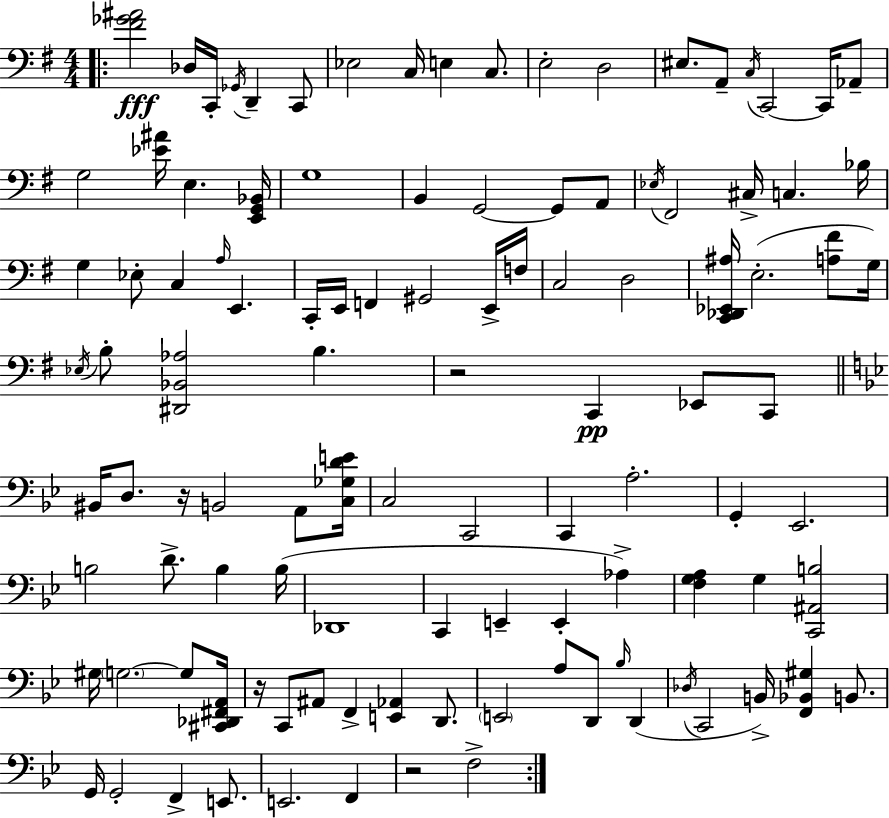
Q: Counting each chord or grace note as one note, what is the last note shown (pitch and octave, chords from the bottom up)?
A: F3